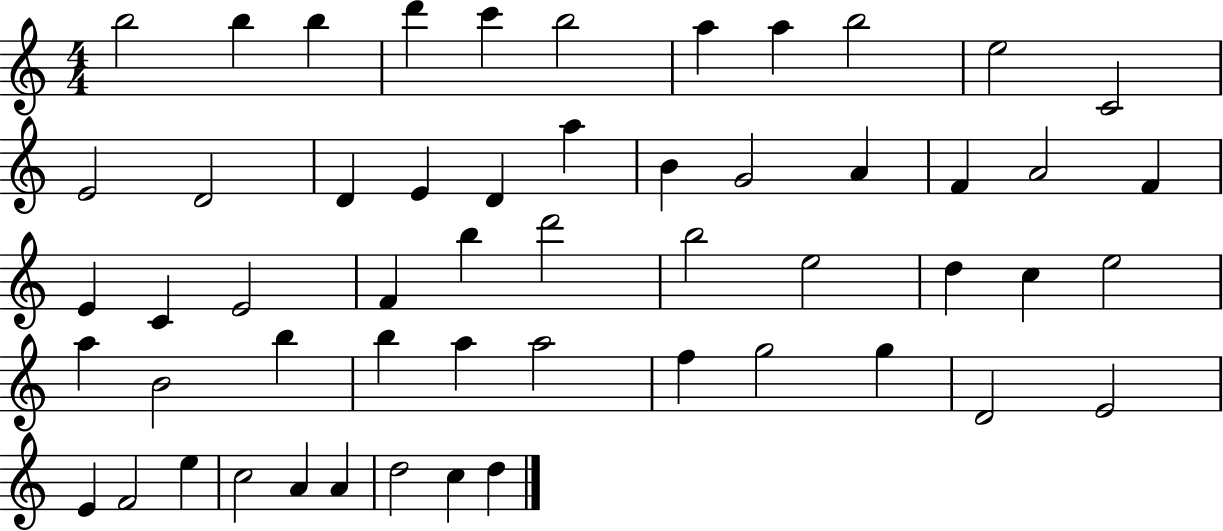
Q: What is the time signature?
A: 4/4